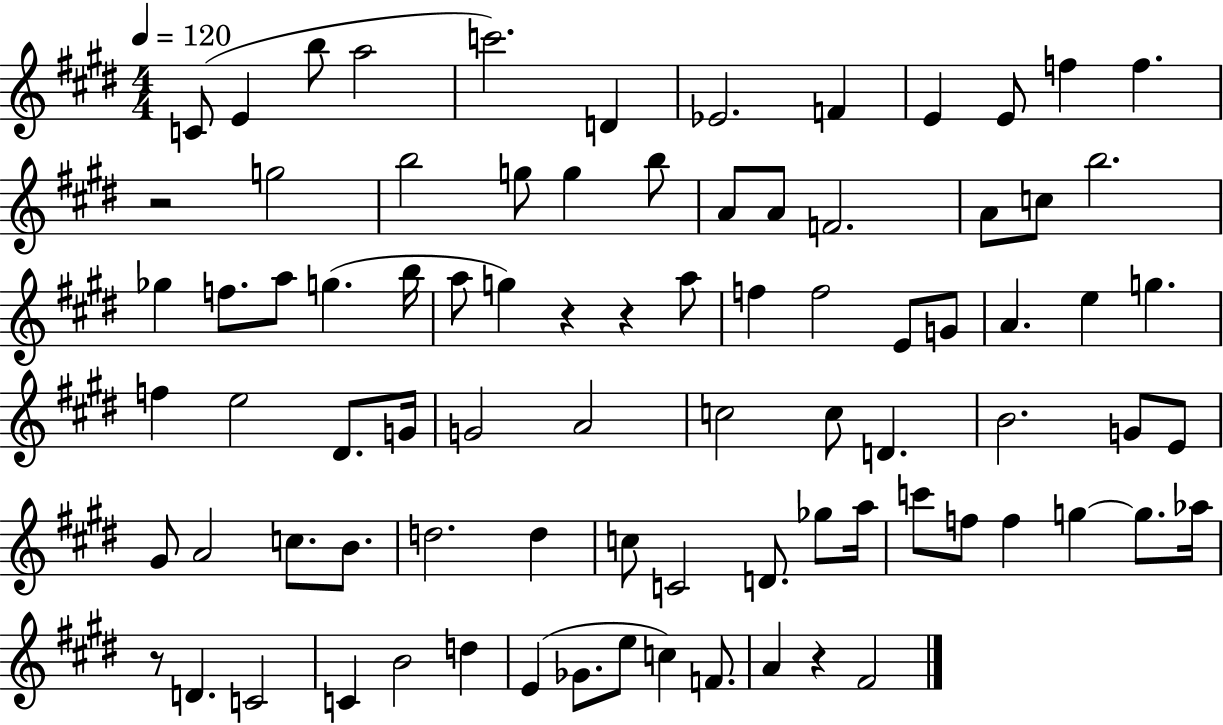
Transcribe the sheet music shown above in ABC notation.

X:1
T:
M:4/4
L:1/8
Q:1/4=120
K:E
(=C E2 b a4 | =c'6) =D2 | _E6 =F2 | E2 E =f2 =f3 |
z4 =g4 | b4 =g =g2 b | A A =F6 | A =c b6 |
_g2 =f3/2 a (=g3 b/2 | a =g2) z2 z2 a | =f2 =f4 E =G | A3 e2 =g3 |
=f2 e4 D3/2 =G/2 | =G4 A4 | =c4 =c =D3 | B6 =G E |
G A4 =c3/2 B3/2 | =d6 =d2 | =c =C4 =D3/2 _g a/2 | =c' =f =f2 =g2- =g3/2 _a/2 |
z =D3 =C4 | =C2 B4 =d2 | (E2 _G3/2 e =c2) =F3/2 | A2 z2 F4 |]